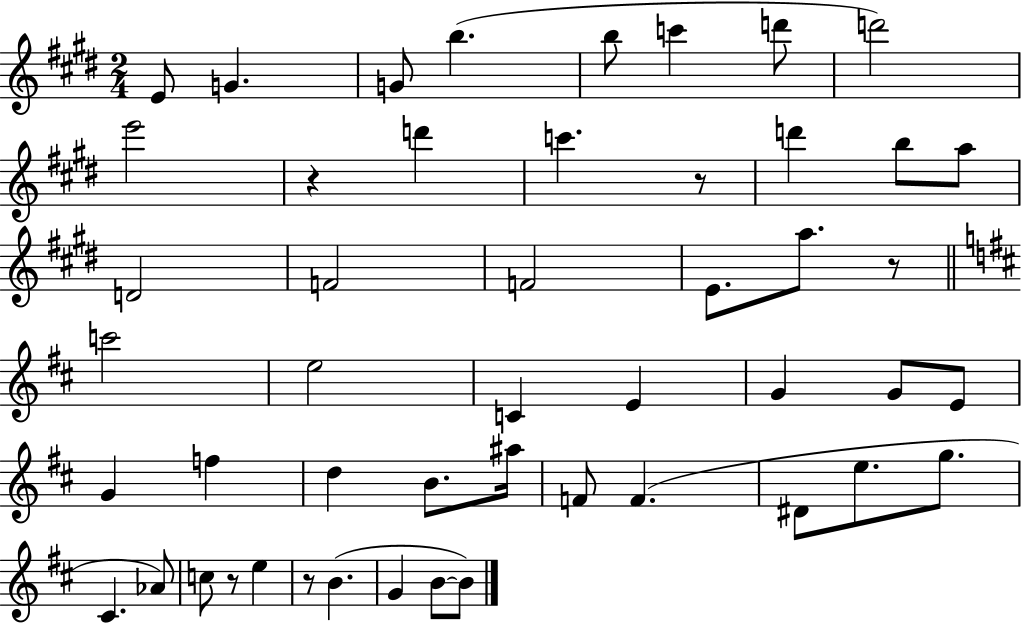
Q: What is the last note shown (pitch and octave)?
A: B4